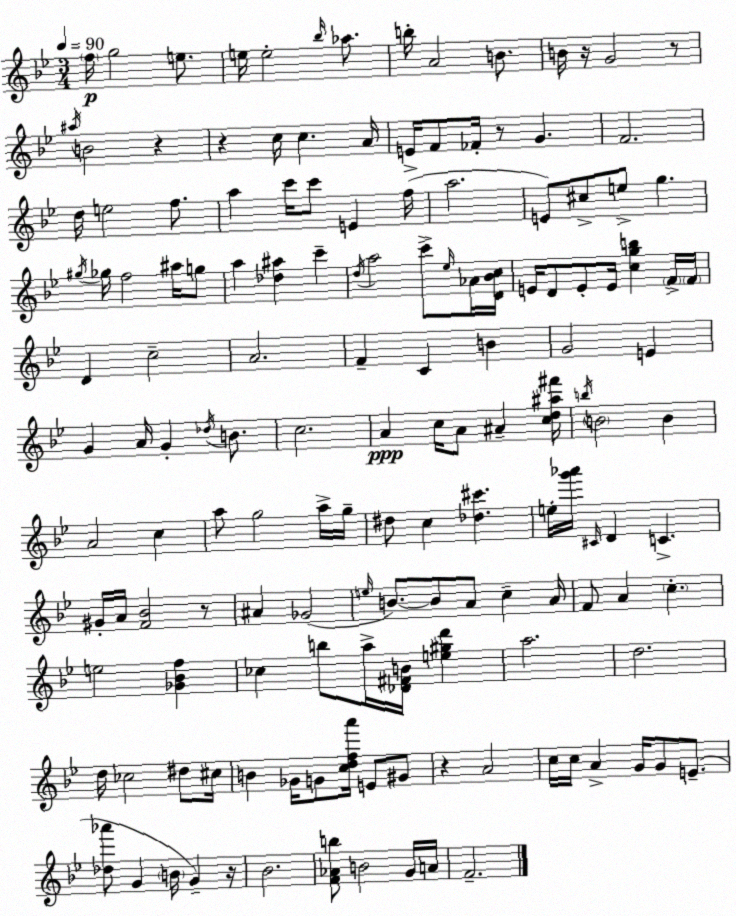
X:1
T:
M:3/4
L:1/8
Q:1/4=90
K:Gm
!p!f/2 g4 =e3/2 | =e/2 .=e4 {b/2} _a3/2 | .=b/2 A4 =B3/2 | =B/2 z/2 G4 z |
{/^a/2} =B4 z2 | z2 c/2 c3 A/2 | !accent!=E/2 F ._F/2 z G3 | F6 |
d/2 =e4 f3/2 | a2 c'/2 c' =E2 (f/2 | a6 | =E) !accent!^c !accent!=e g3 |
{/^g/2} _g/2 f4 ^a/2 =g | a2 [_d^a]2 !tenuto!c'2 | {/d/2} a4 !accent!c' {e/2} _A/2 [DBc]/2 | =E/2 D .=E =E/2 [cg=b]2 !accent!F/2 F/2 |
D2 !tenuto!c4 | A6 | !tenuto!F2 C2 =B2 | G4 =E2 |
G2 A/2 .G2 {/_d/2} =B3/2 | c6 | !ppp!A2 c/2 A !tenuto!^A2 [cd^a^f']/2 | {/=b/2} =B4 =B2 |
A4 c2 | a g4 !accent!a/2 !tenuto!g/2 | ^d c2 [_d^c']3 | .=e/2 [g'_a']/2 {^C/2} D2 !accent!=C3 |
.^G/2 A/2 [FB]4 z | ^A2 (_G4 | {=e/2} =B3/2-) =B A !tenuto!c2 A/2 | F A2 .c3 |
=e4 [_GBf]2 | _c2 =b !accent!a/2 [_D^F=B]/2 [=e^g=d']2 | a6 | d6 |
d/2 _c4 ^d ^c/2 | =B2 _G/2 =G [cdfa']/2 =E ^G | z2 A4 | c/2 c/2 !accent!A2 G/2 G (!tenuto!=E3/2 |
[_d_a'] G2 =B/2 !tenuto!G2) z/2 | B6 | [F_A=b] =B4 G/2 =A/2 | !tenuto!F6 |]